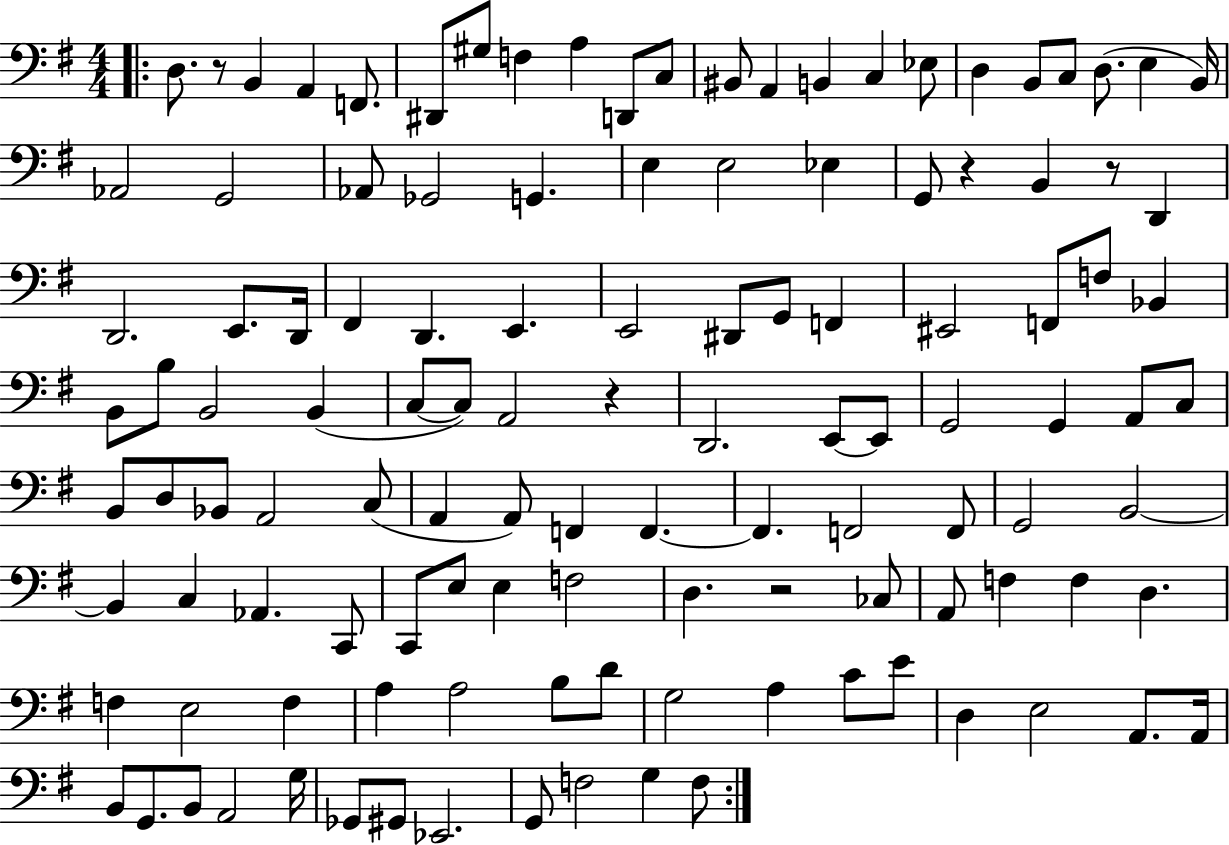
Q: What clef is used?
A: bass